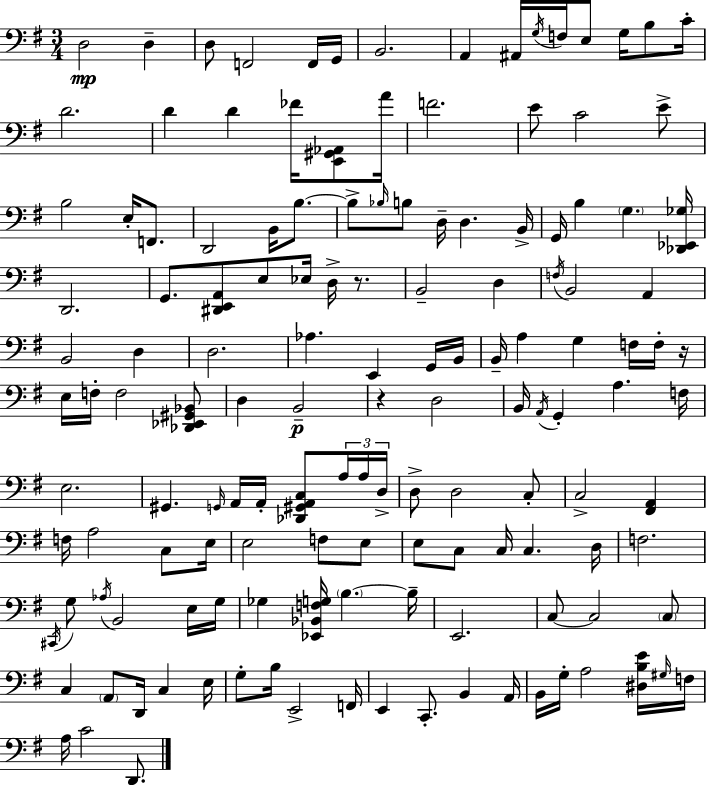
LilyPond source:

{
  \clef bass
  \numericTimeSignature
  \time 3/4
  \key g \major
  d2\mp d4-- | d8 f,2 f,16 g,16 | b,2. | a,4 ais,16 \acciaccatura { g16 } f16 e8 g16 b8 c'16-. | \break d'2. | d'4 d'4 fes'16 <e, gis, aes,>8 a'16 | f'2. | e'8 c'2 e'8-> | \break b2 e16-. f,8. | d,2 b,16 b8.~ | b8-> \grace { bes16 } b8 d16-- d4. b,16-> | g,16 b4 \parenthesize g4. <des, ees, ges>16 | \break d,2. | g,8. <dis, e, a,>8 e8 ees16 d16-> r8. | b,2-- d4 | \acciaccatura { f16 } b,2 a,4 | \break b,2 d4 | d2. | aes4. e,4 g,16 b,16 | b,16-- a4 g4 f16 f16-. r16 | \break e16 f16-. f2 <des, ees, gis, bes,>8 | d4 b,2--\p | r4 d2 | b,16 \acciaccatura { a,16 } g,4-. a4. f16 | \break e2. | gis,4. \grace { g,16 } a,16 a,16-. <des, gis, a, c>8 \tuplet 3/2 { a16 a16 d16-> } | d8-> d2 c8-. | c2-> <fis, a,>4 | \break f16 a2 c8 e16 | e2 f8 e8 | e8 c8 c16 c4. d16 | f2. | \break \acciaccatura { cis,16 } g8 \acciaccatura { aes16 } b,2 e16 g16 | ges4 <ees, bes, f g>16 \parenthesize b4.~ b16-- | e,2. | c8~ c2 \parenthesize c8 | \break c4 \parenthesize a,8 d,16 c4 e16 | g8-. b16 e,2-> f,16 | e,4 c,8.-. b,4 a,16 | b,16 g16-. a2 <dis b e'>16 \grace { gis16 } f16 | \break a16 c'2 d,8. | \bar "|."
}